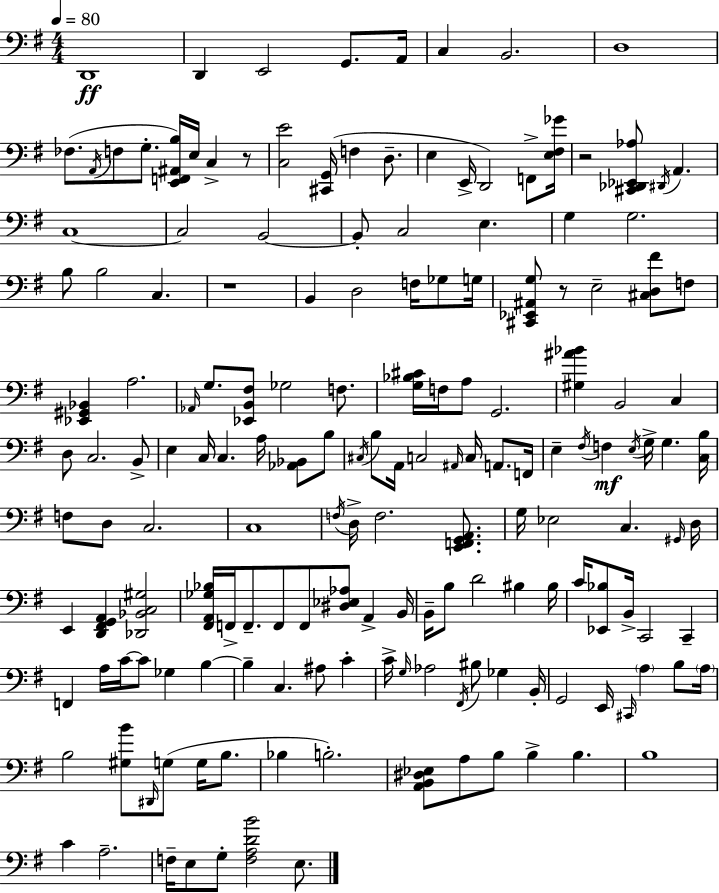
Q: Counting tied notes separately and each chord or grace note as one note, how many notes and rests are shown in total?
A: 167